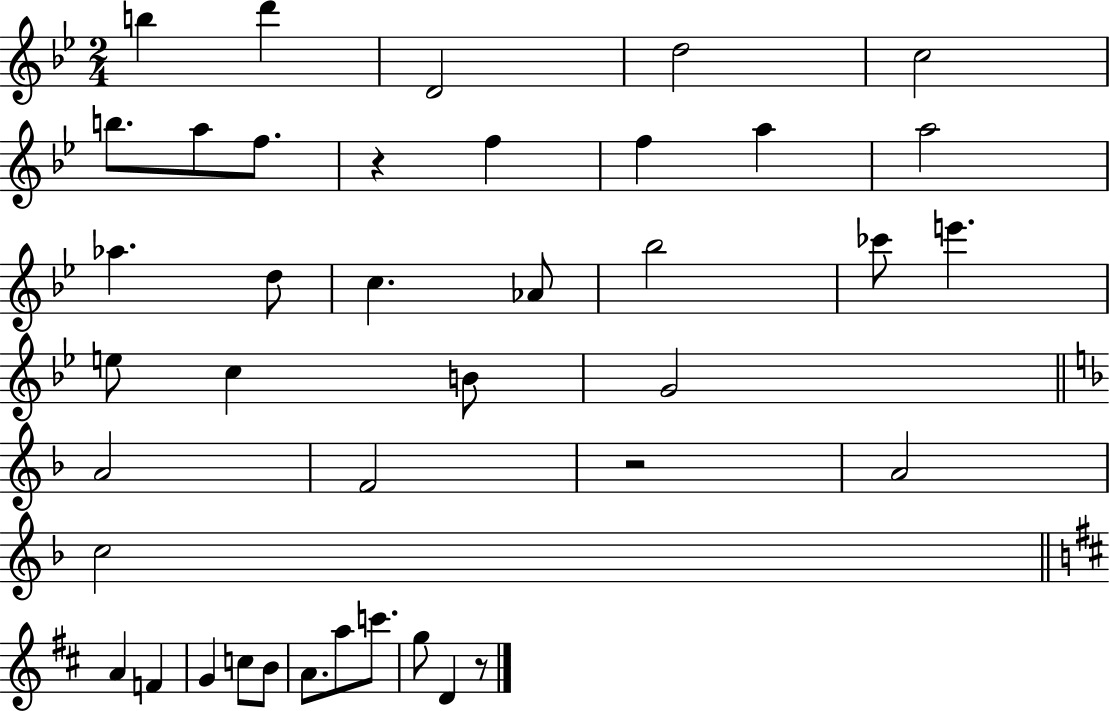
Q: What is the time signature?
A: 2/4